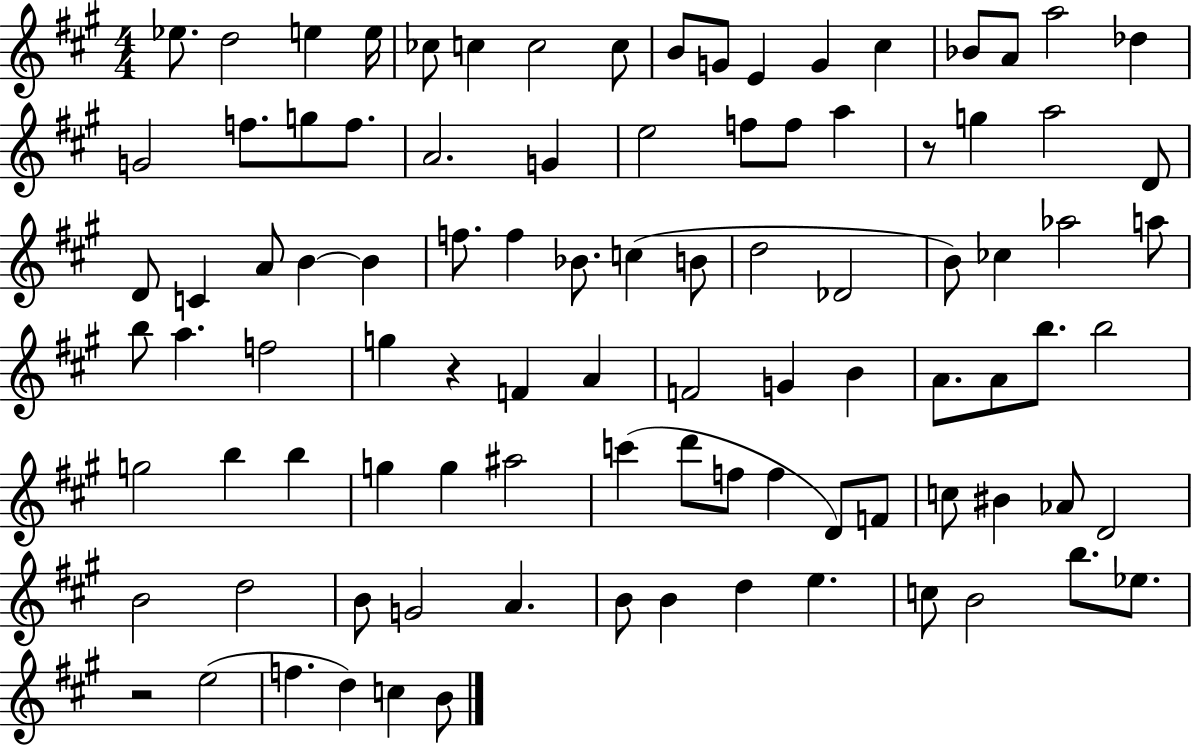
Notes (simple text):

Eb5/e. D5/h E5/q E5/s Cb5/e C5/q C5/h C5/e B4/e G4/e E4/q G4/q C#5/q Bb4/e A4/e A5/h Db5/q G4/h F5/e. G5/e F5/e. A4/h. G4/q E5/h F5/e F5/e A5/q R/e G5/q A5/h D4/e D4/e C4/q A4/e B4/q B4/q F5/e. F5/q Bb4/e. C5/q B4/e D5/h Db4/h B4/e Cb5/q Ab5/h A5/e B5/e A5/q. F5/h G5/q R/q F4/q A4/q F4/h G4/q B4/q A4/e. A4/e B5/e. B5/h G5/h B5/q B5/q G5/q G5/q A#5/h C6/q D6/e F5/e F5/q D4/e F4/e C5/e B#4/q Ab4/e D4/h B4/h D5/h B4/e G4/h A4/q. B4/e B4/q D5/q E5/q. C5/e B4/h B5/e. Eb5/e. R/h E5/h F5/q. D5/q C5/q B4/e